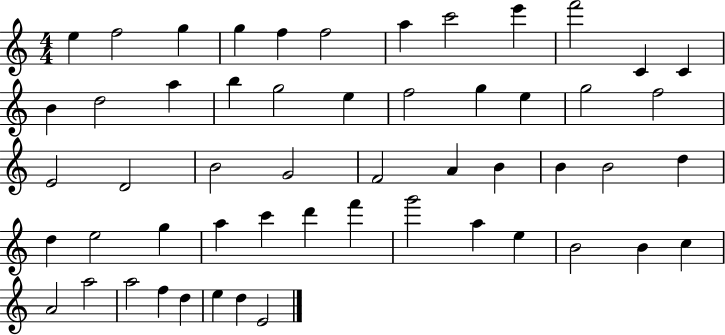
E5/q F5/h G5/q G5/q F5/q F5/h A5/q C6/h E6/q F6/h C4/q C4/q B4/q D5/h A5/q B5/q G5/h E5/q F5/h G5/q E5/q G5/h F5/h E4/h D4/h B4/h G4/h F4/h A4/q B4/q B4/q B4/h D5/q D5/q E5/h G5/q A5/q C6/q D6/q F6/q G6/h A5/q E5/q B4/h B4/q C5/q A4/h A5/h A5/h F5/q D5/q E5/q D5/q E4/h